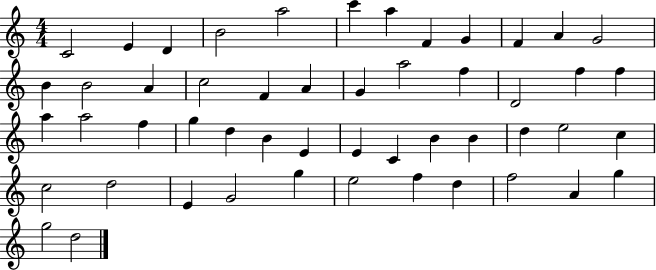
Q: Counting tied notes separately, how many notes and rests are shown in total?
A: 51